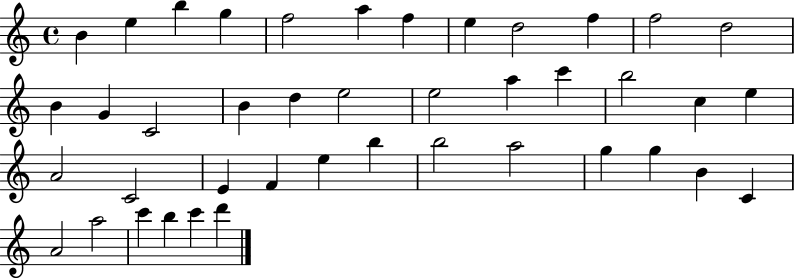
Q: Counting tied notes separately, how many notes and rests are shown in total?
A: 42